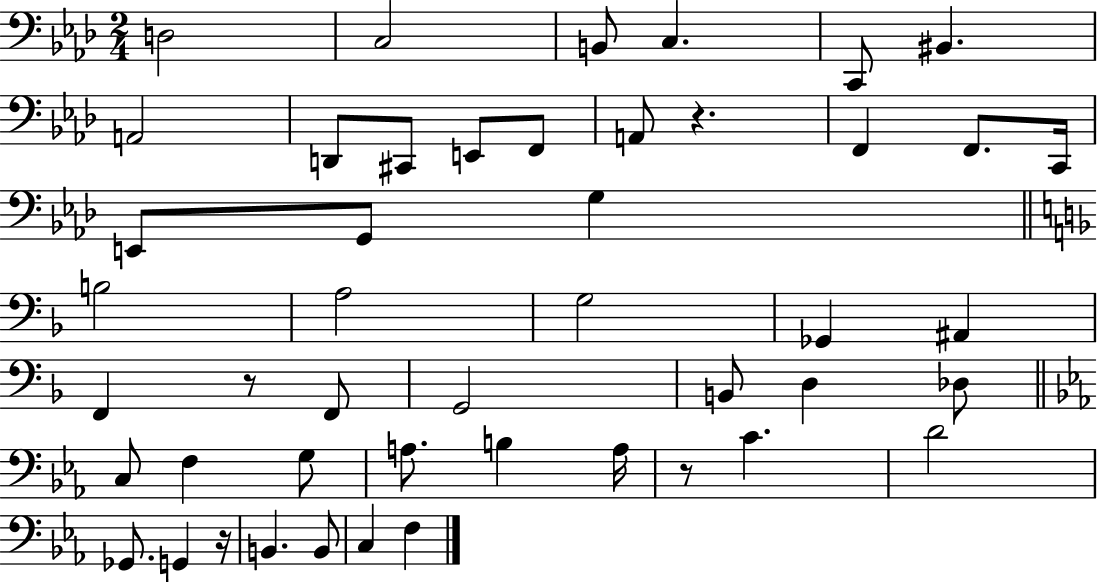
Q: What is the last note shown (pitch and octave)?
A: F3